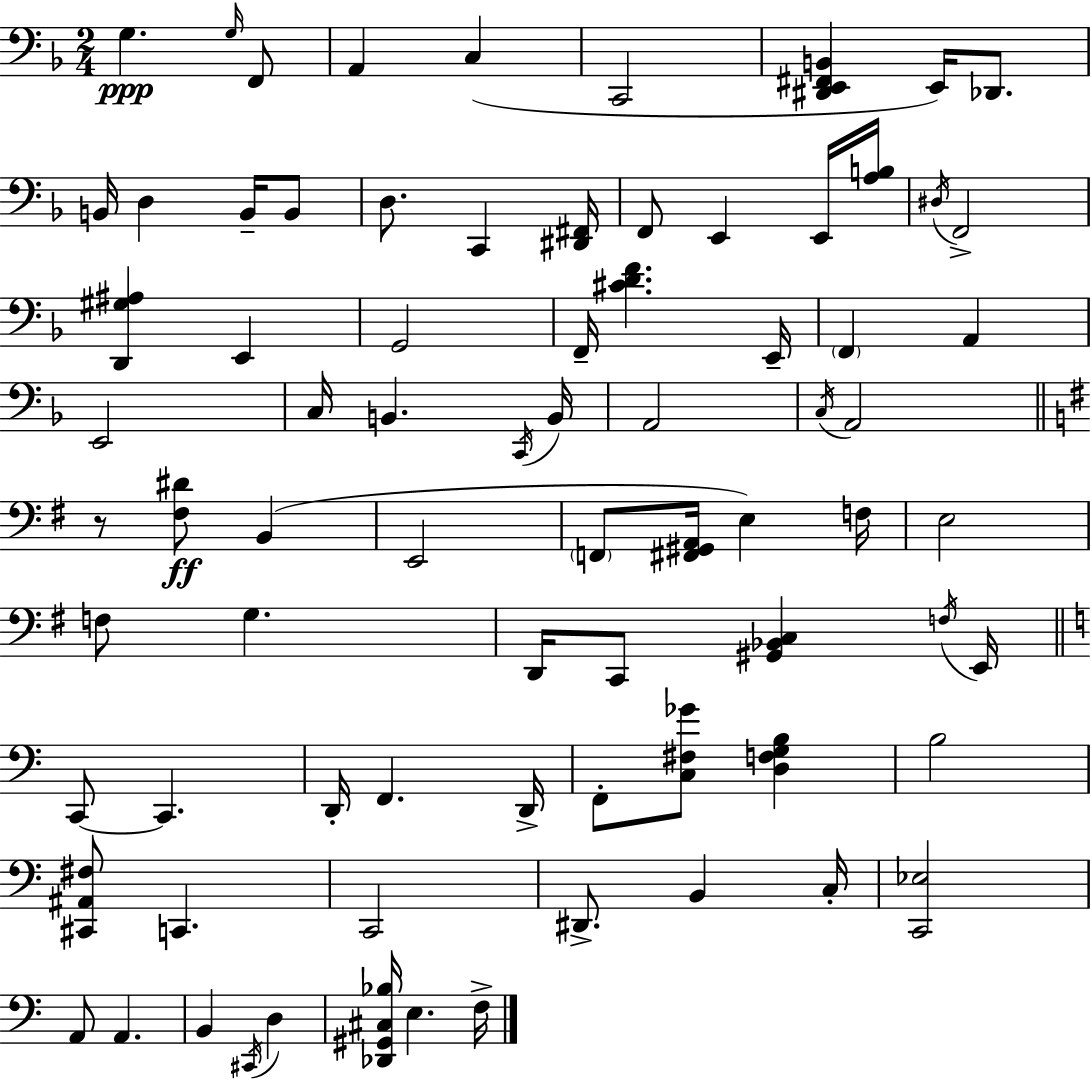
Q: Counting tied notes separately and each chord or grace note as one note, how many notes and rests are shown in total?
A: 78